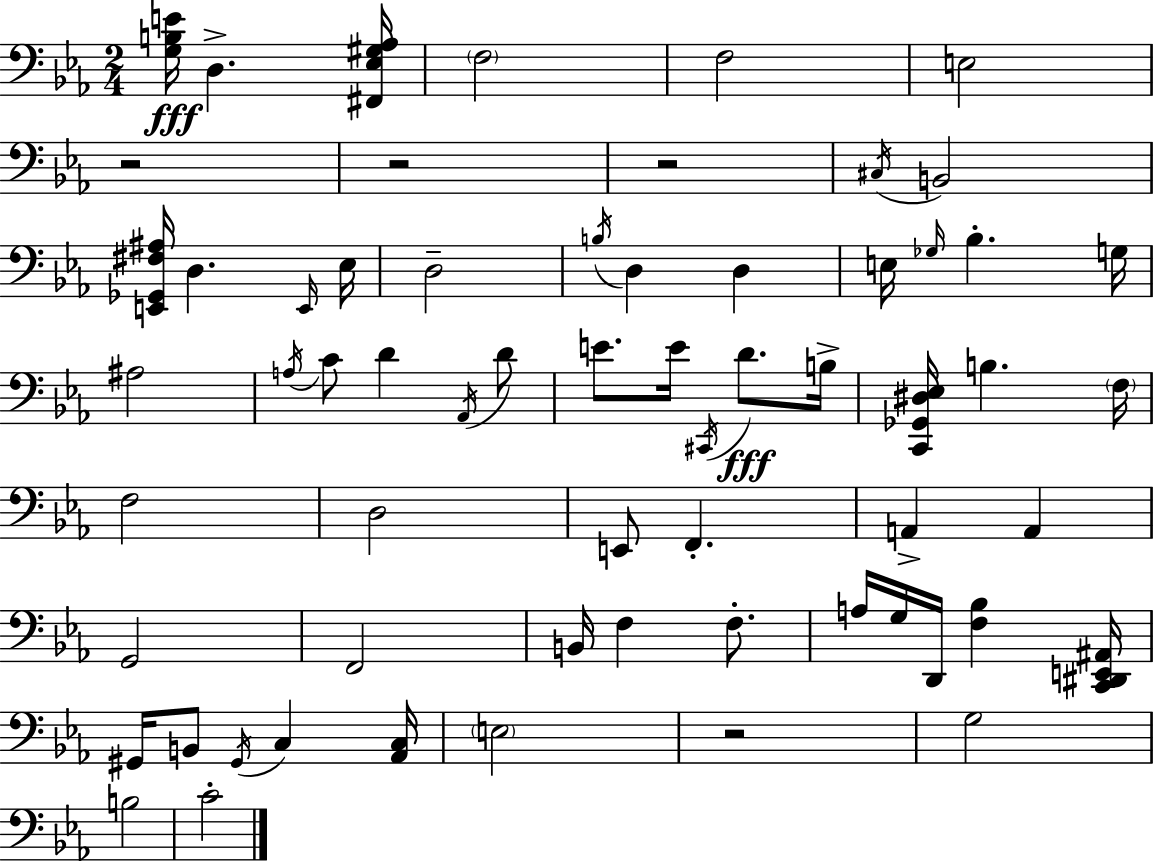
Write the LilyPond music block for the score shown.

{
  \clef bass
  \numericTimeSignature
  \time 2/4
  \key ees \major
  <g b e'>16\fff d4.-> <fis, ees gis aes>16 | \parenthesize f2 | f2 | e2 | \break r2 | r2 | r2 | \acciaccatura { cis16 } b,2 | \break <e, ges, fis ais>16 d4. \grace { e,16 } ees16 | d2-- | \acciaccatura { b16 } d4 d4 | e16 \grace { ges16 } bes4.-. g16 | \break ais2 | \acciaccatura { a16 } c'8 d'4 \acciaccatura { aes,16 } d'8 | e'8. e'16 \acciaccatura { cis,16 }\fff d'8. b16-> | <c, ges, dis ees>16 b4. \parenthesize f16 | \break f2 | d2 | e,8 f,4.-. | a,4-> a,4 | \break g,2 | f,2 | b,16 f4 f8.-. | a16 g16 d,16 <f bes>4 <c, dis, e, ais,>16 | \break gis,16 b,8 \acciaccatura { gis,16 } c4 <aes, c>16 | \parenthesize e2 | r2 | g2 | \break b2 | c'2-. | \bar "|."
}